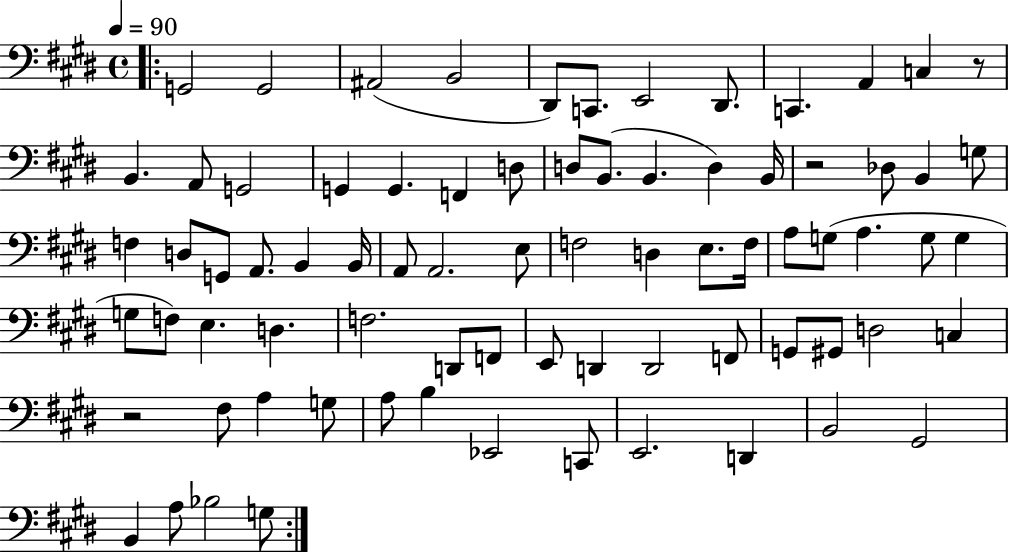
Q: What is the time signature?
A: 4/4